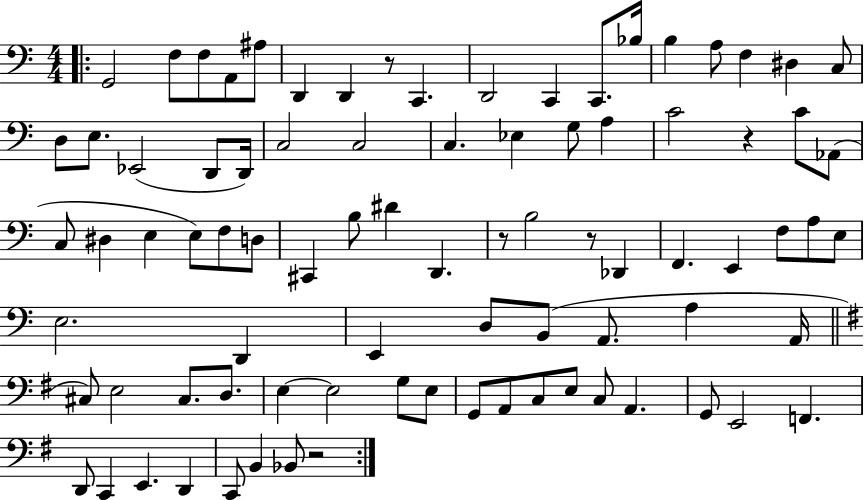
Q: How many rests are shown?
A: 5